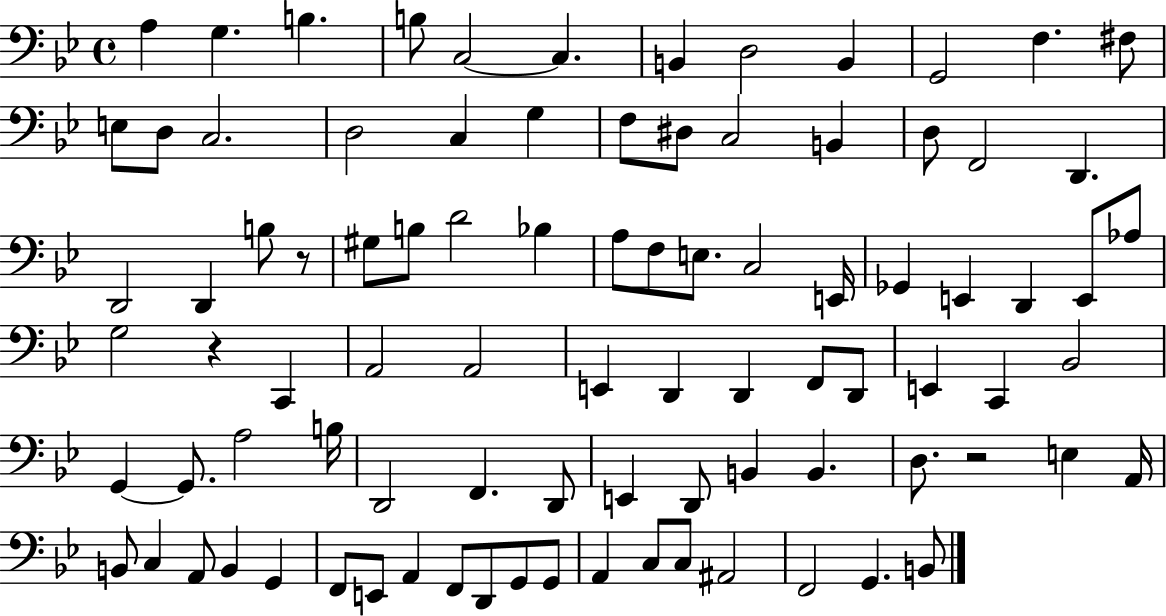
A3/q G3/q. B3/q. B3/e C3/h C3/q. B2/q D3/h B2/q G2/h F3/q. F#3/e E3/e D3/e C3/h. D3/h C3/q G3/q F3/e D#3/e C3/h B2/q D3/e F2/h D2/q. D2/h D2/q B3/e R/e G#3/e B3/e D4/h Bb3/q A3/e F3/e E3/e. C3/h E2/s Gb2/q E2/q D2/q E2/e Ab3/e G3/h R/q C2/q A2/h A2/h E2/q D2/q D2/q F2/e D2/e E2/q C2/q Bb2/h G2/q G2/e. A3/h B3/s D2/h F2/q. D2/e E2/q D2/e B2/q B2/q. D3/e. R/h E3/q A2/s B2/e C3/q A2/e B2/q G2/q F2/e E2/e A2/q F2/e D2/e G2/e G2/e A2/q C3/e C3/e A#2/h F2/h G2/q. B2/e